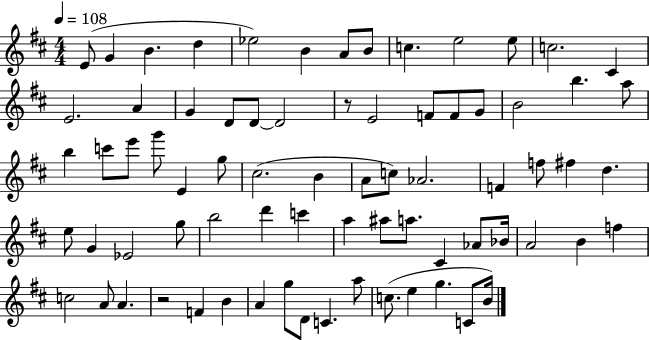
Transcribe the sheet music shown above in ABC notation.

X:1
T:
M:4/4
L:1/8
Q:1/4=108
K:D
(E G2 B3 d2 | _e4) B2 A B | =c3 e4 e | =c6 ^C2 |
E6 A2 | G2 D D- D4 | z E4 =F =F G | B4 b3 a |
b2 =c' e' g' E2 g | (c6 B2 | A =c) _A6 | =F2 =f ^f2 d3 |
e G2 _E4 g | b4 d'2 =c'2 | a2 ^a =a3/2 C2 _A _B/2 | A4 B2 =f2 |
=c4 A A3 | z4 =F2 B2 | A2 g D =C3 a | (=c3/2 e2 g3 =C B/2) |]